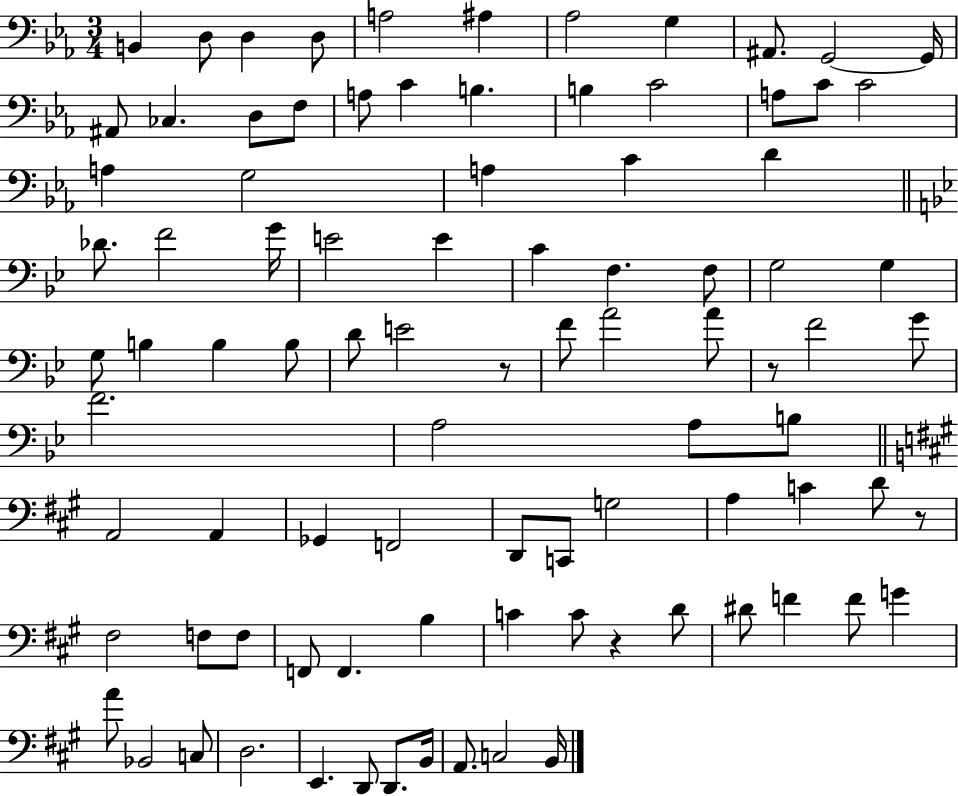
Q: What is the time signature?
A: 3/4